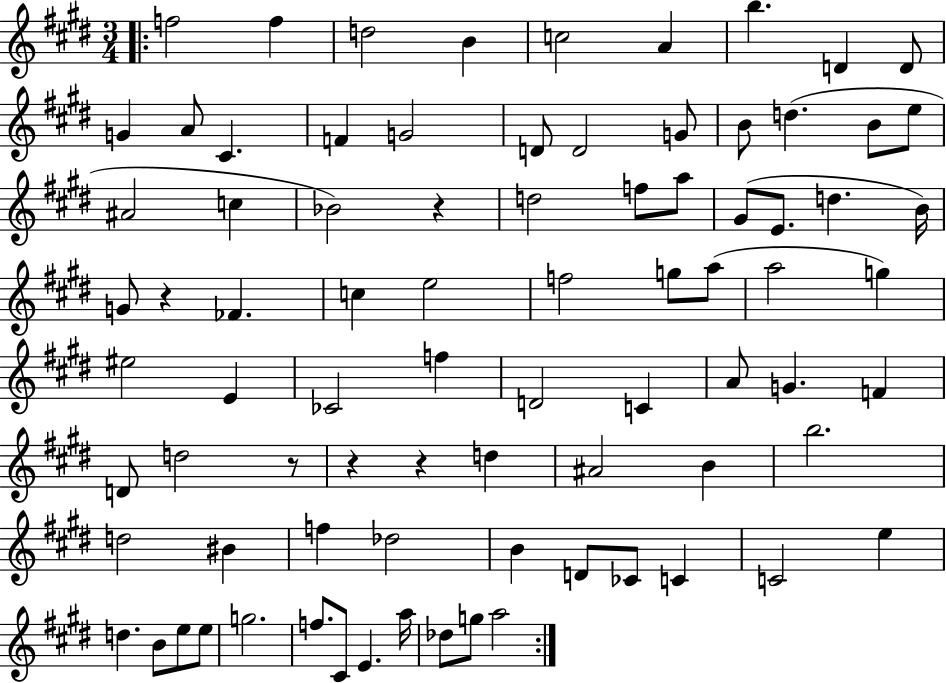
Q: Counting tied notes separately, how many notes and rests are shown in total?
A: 82